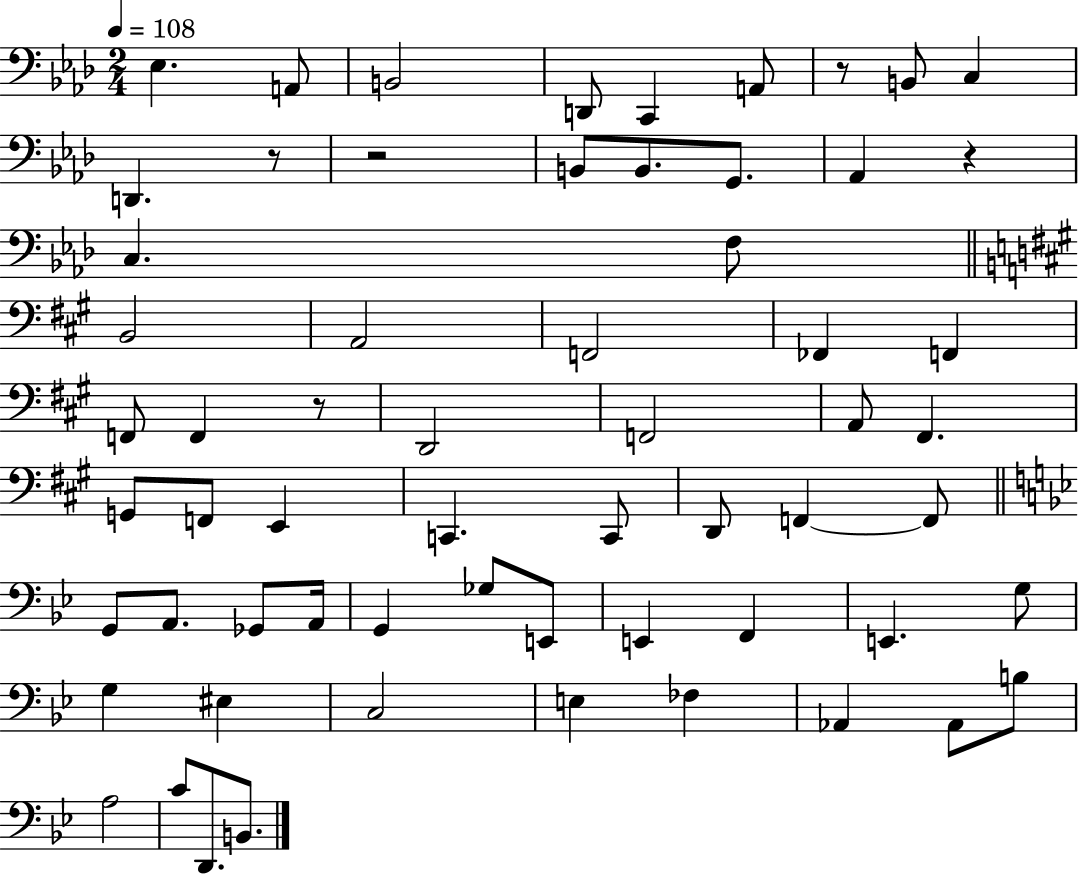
X:1
T:
M:2/4
L:1/8
Q:1/4=108
K:Ab clef=bass
E,3 =A,, | =B,,4 | =D,, C,,2 =A,, | z =B,, C,2 |
=D,,3 z | z4 | =B,, =B,,3/2 G,,3/2 | A,,2 z2 |
C,3 F, ||
K:A clef=bass
B,,4 | A,,4 | =F,,4 | _F,,2 =F,,2 |
=F,, =F,,2 z | D,,4 | =F,,4 | A,, F,,3 |
=G,, =F,, E,,2 | =C,,3 =C,, | D,, =F,,2- =F,, ||
K:Bb clef=bass
G,, A,,3/2 _G,, A,,/2 | G,,2 _G, =E,, | =E,,2 F,,2 | =E,,3 G, |
G,2 ^E,2 | C,4 | =E,2 _F,2 | _A,,2 _A,, =B, |
A,4 | C D,,3/2 =B,,3/2 |]